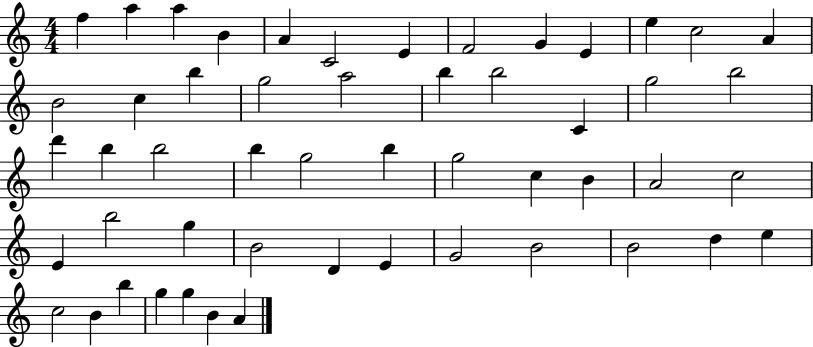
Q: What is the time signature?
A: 4/4